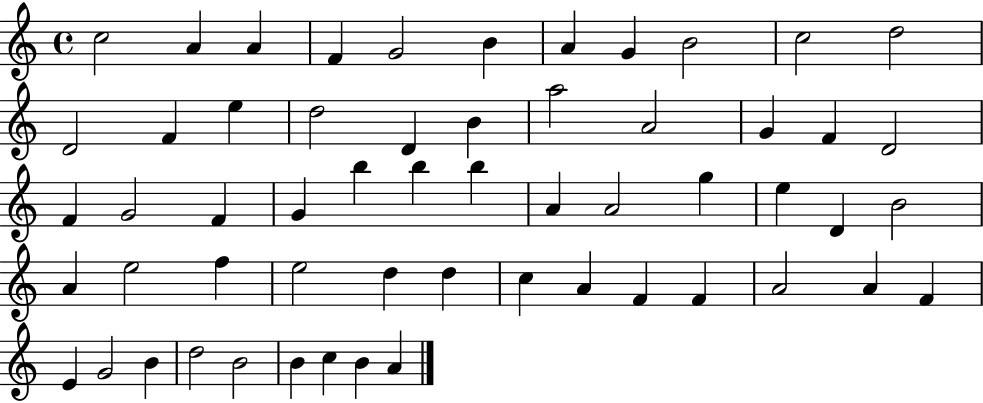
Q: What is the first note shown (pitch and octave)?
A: C5